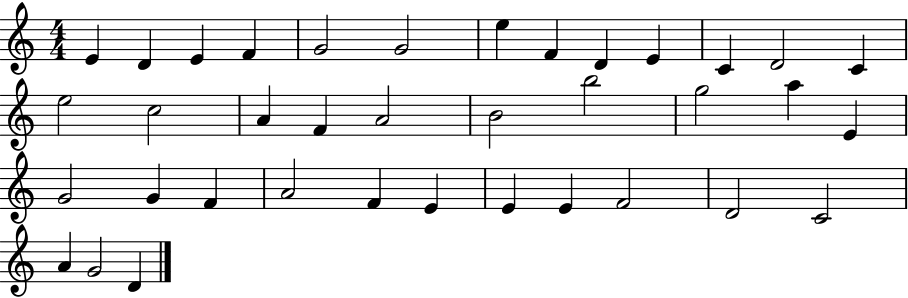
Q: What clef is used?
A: treble